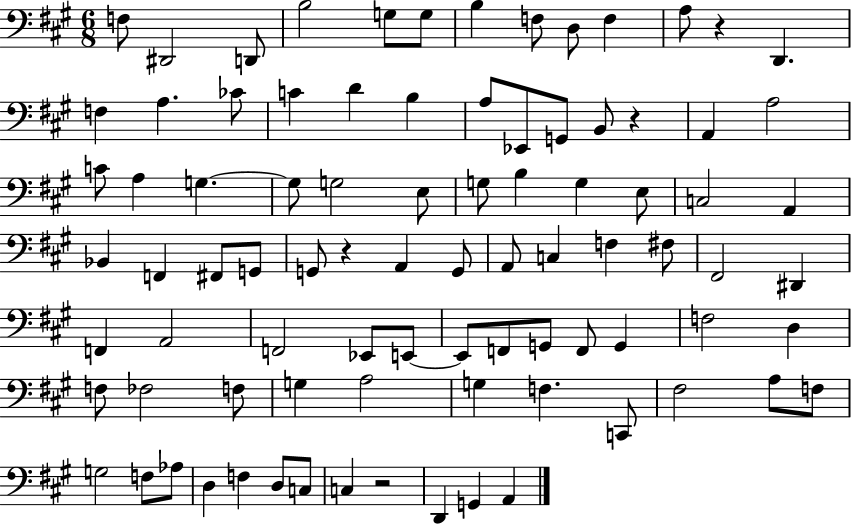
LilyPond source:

{
  \clef bass
  \numericTimeSignature
  \time 6/8
  \key a \major
  f8 dis,2 d,8 | b2 g8 g8 | b4 f8 d8 f4 | a8 r4 d,4. | \break f4 a4. ces'8 | c'4 d'4 b4 | a8 ees,8 g,8 b,8 r4 | a,4 a2 | \break c'8 a4 g4.~ | g8 g2 e8 | g8 b4 g4 e8 | c2 a,4 | \break bes,4 f,4 fis,8 g,8 | g,8 r4 a,4 g,8 | a,8 c4 f4 fis8 | fis,2 dis,4 | \break f,4 a,2 | f,2 ees,8 e,8~ | e,8 f,8 g,8 f,8 g,4 | f2 d4 | \break f8 fes2 f8 | g4 a2 | g4 f4. c,8 | fis2 a8 f8 | \break g2 f8 aes8 | d4 f4 d8 c8 | c4 r2 | d,4 g,4 a,4 | \break \bar "|."
}